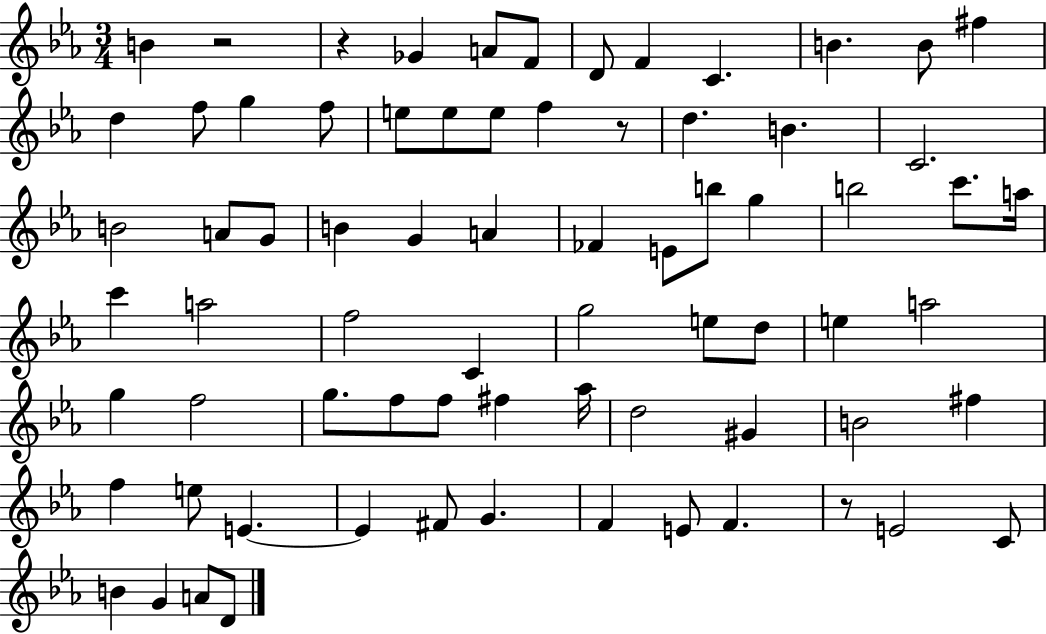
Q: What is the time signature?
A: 3/4